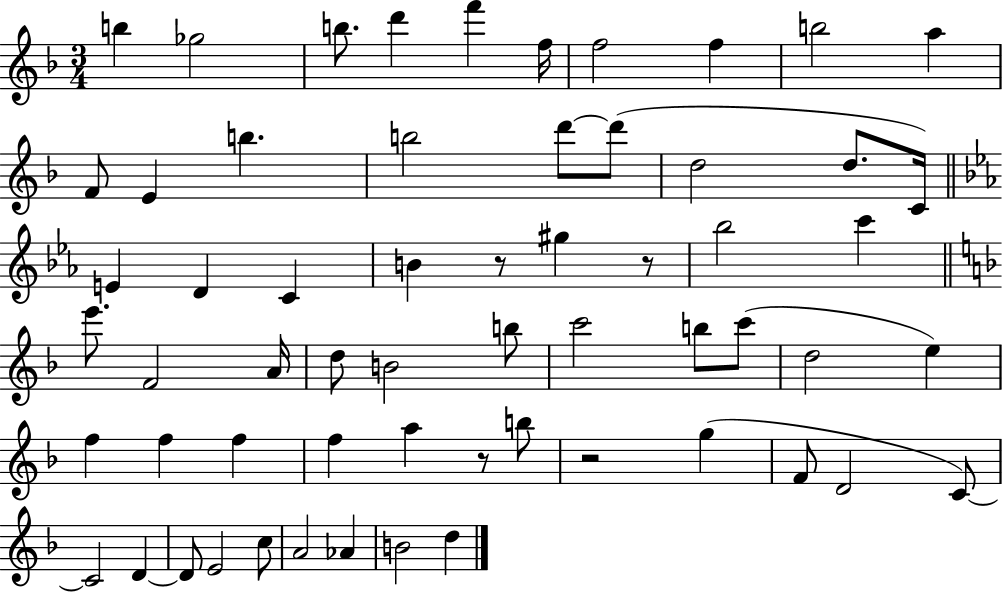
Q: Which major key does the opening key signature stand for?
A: F major